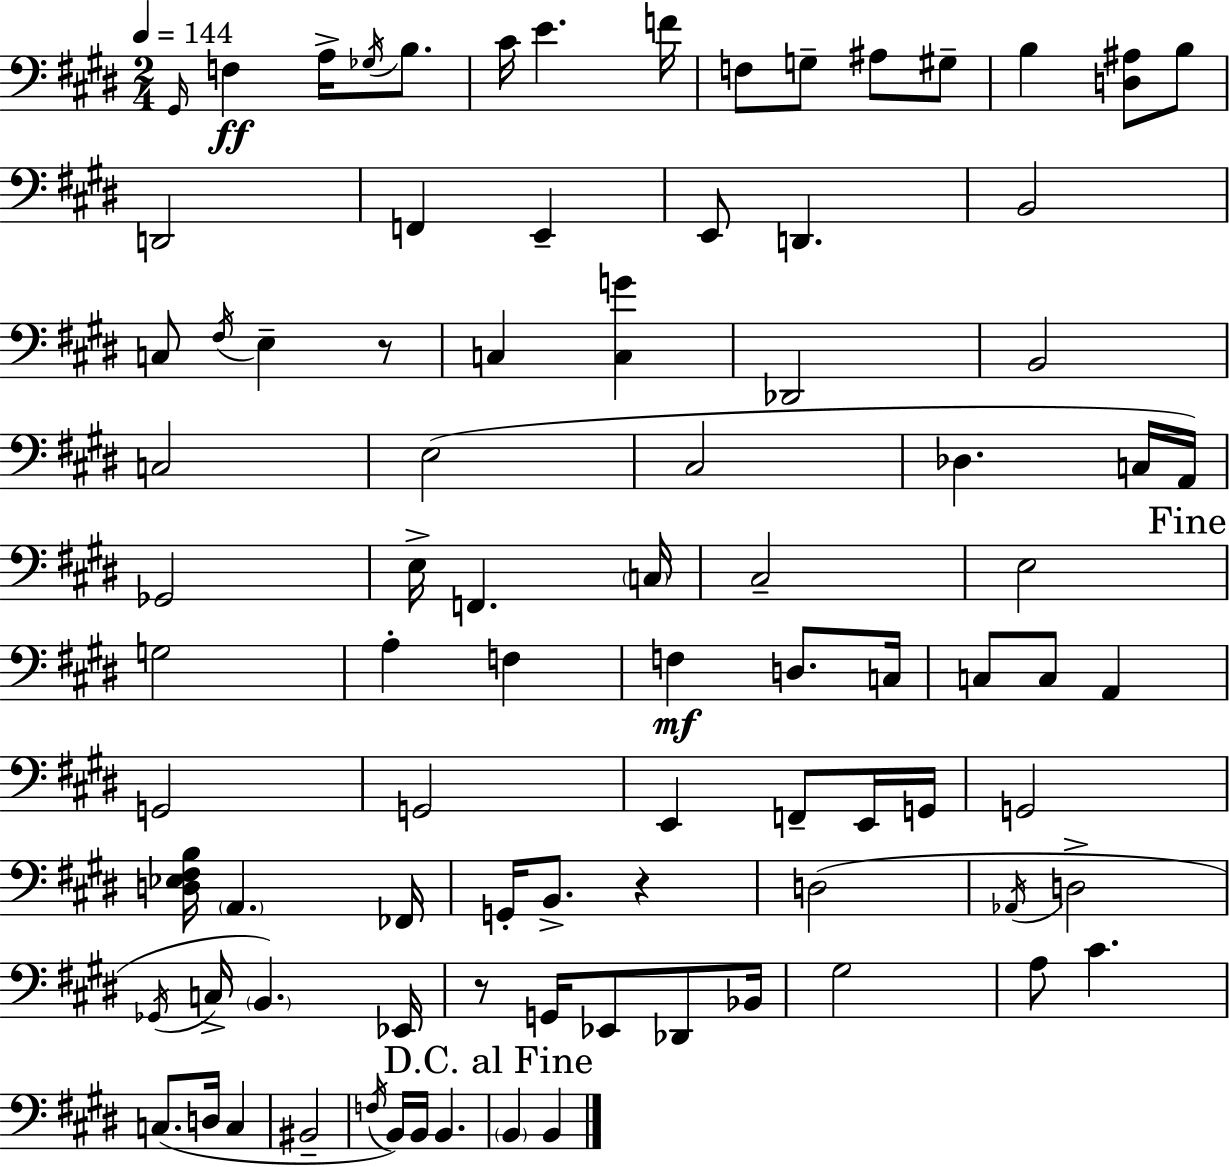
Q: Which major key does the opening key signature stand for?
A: E major